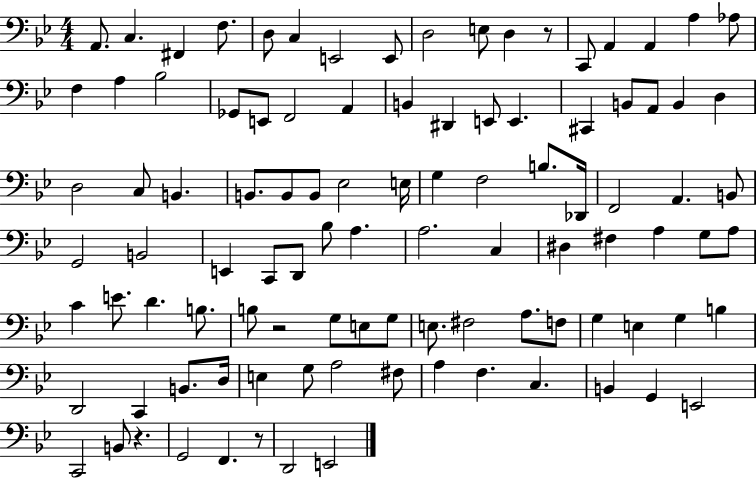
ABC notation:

X:1
T:
M:4/4
L:1/8
K:Bb clef=bass
A,,3/2 C,3 ^F,,2 =F,3/2 | D, C,2 =E,,4 =E,, | D,4 =E, D,2 z | C,, A,,2 A,,2 A,2 _A, |
F,2 A,2 B,4 | _G,, =E,, F,,4 A,,2 | =B,,2 ^D,,2 =E,, =E,,3 | ^C,,2 =B,, A,, =B,,2 D,2 |
D,4 C, =B,,3 | =B,,3/2 =B,, =B,, E,4 =E,/2 | G,2 F,4 =B,3/2 _D,,/2 | F,,4 A,,3 =B,, |
G,,4 =B,,4 | =E,,2 C,, D,, B, A,3 | A,6 C,2 | ^D,2 ^F,2 A,2 G, A, |
C2 =E3/2 D3 =B,3/2 | =B, z4 G, =E, G, | =E,3/2 ^F,4 A,3/2 =F, | G,2 =E,2 G,2 =B,2 |
D,,4 C,,2 =B,,3/2 D,/2 | =E,2 G, A,4 ^F, | A,2 F,3 C,3 | =B,,2 G,,2 =E,,4 |
C,,4 =B,, z3 | G,,4 F,,3 z | D,,4 =E,,4 |]